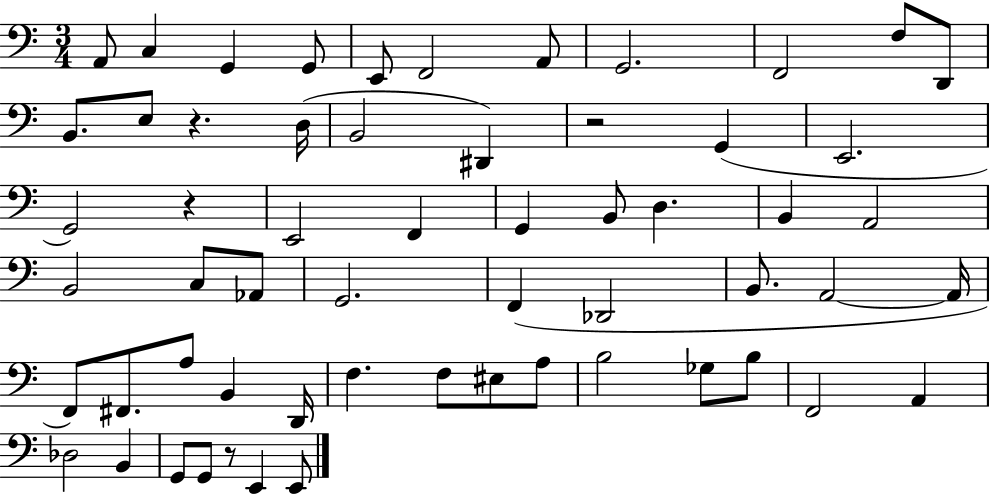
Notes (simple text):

A2/e C3/q G2/q G2/e E2/e F2/h A2/e G2/h. F2/h F3/e D2/e B2/e. E3/e R/q. D3/s B2/h D#2/q R/h G2/q E2/h. G2/h R/q E2/h F2/q G2/q B2/e D3/q. B2/q A2/h B2/h C3/e Ab2/e G2/h. F2/q Db2/h B2/e. A2/h A2/s F2/e F#2/e. A3/e B2/q D2/s F3/q. F3/e E#3/e A3/e B3/h Gb3/e B3/e F2/h A2/q Db3/h B2/q G2/e G2/e R/e E2/q E2/e